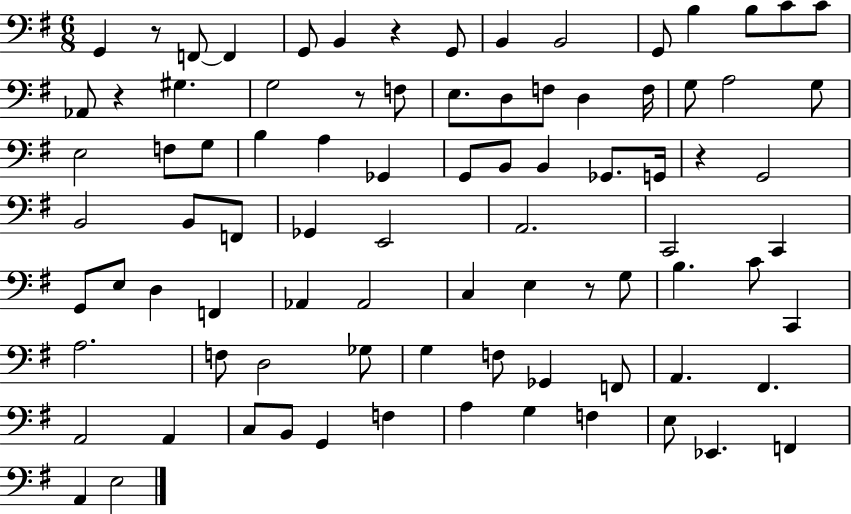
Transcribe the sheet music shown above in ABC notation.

X:1
T:
M:6/8
L:1/8
K:G clef=bass
G,,2 z =F,,- =F,,2 | G,, B,,2 z2 G,, | B,,2 B,,4 | G,, B,2 B, C C |
_A,, z2 ^G,3 | G,4 z =F, | E,3/2 D, =F, D,2 =F,/2 | G, A,4 G, |
E,4 =F, G, | B,2 A,2 _G,,2 | G,, B,, B,,2 _G,,3/2 =G,,/2 | z2 G,,4 |
B,,4 B,, =F,, | _G,,2 E,,4 | A,,6 | C,,4 C,,2 |
G,, E, D,2 =F,,2 | _A,,2 _A,,4 | C,2 E,2 z G, | B,3 C C,,2 |
A,6 | =F, D,4 _G, | G,2 =F, _G,,2 =F,, | A,,3 F,,3 |
A,,4 A,,2 | C, B,, G,,2 =F,2 | A,2 G,2 =F,2 | E, _E,,3 =F,,2 |
A,,2 E,4 |]